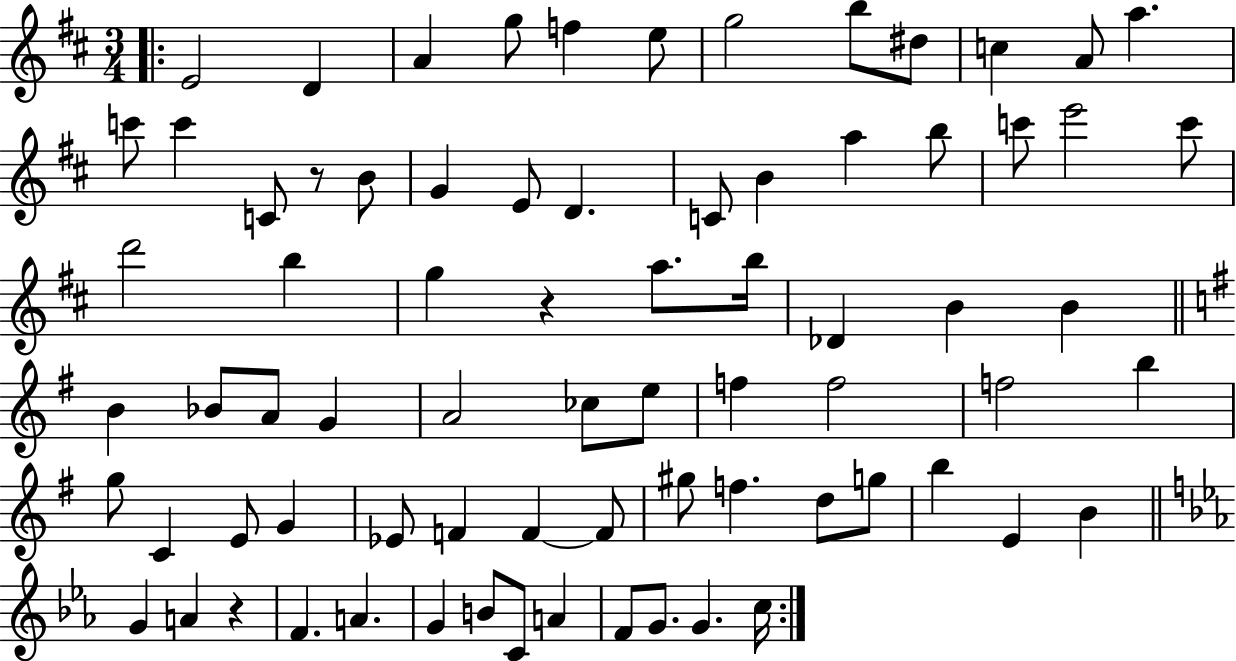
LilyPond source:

{
  \clef treble
  \numericTimeSignature
  \time 3/4
  \key d \major
  \repeat volta 2 { \bar ".|:" e'2 d'4 | a'4 g''8 f''4 e''8 | g''2 b''8 dis''8 | c''4 a'8 a''4. | \break c'''8 c'''4 c'8 r8 b'8 | g'4 e'8 d'4. | c'8 b'4 a''4 b''8 | c'''8 e'''2 c'''8 | \break d'''2 b''4 | g''4 r4 a''8. b''16 | des'4 b'4 b'4 | \bar "||" \break \key g \major b'4 bes'8 a'8 g'4 | a'2 ces''8 e''8 | f''4 f''2 | f''2 b''4 | \break g''8 c'4 e'8 g'4 | ees'8 f'4 f'4~ f'8 | gis''8 f''4. d''8 g''8 | b''4 e'4 b'4 | \break \bar "||" \break \key ees \major g'4 a'4 r4 | f'4. a'4. | g'4 b'8 c'8 a'4 | f'8 g'8. g'4. c''16 | \break }
}